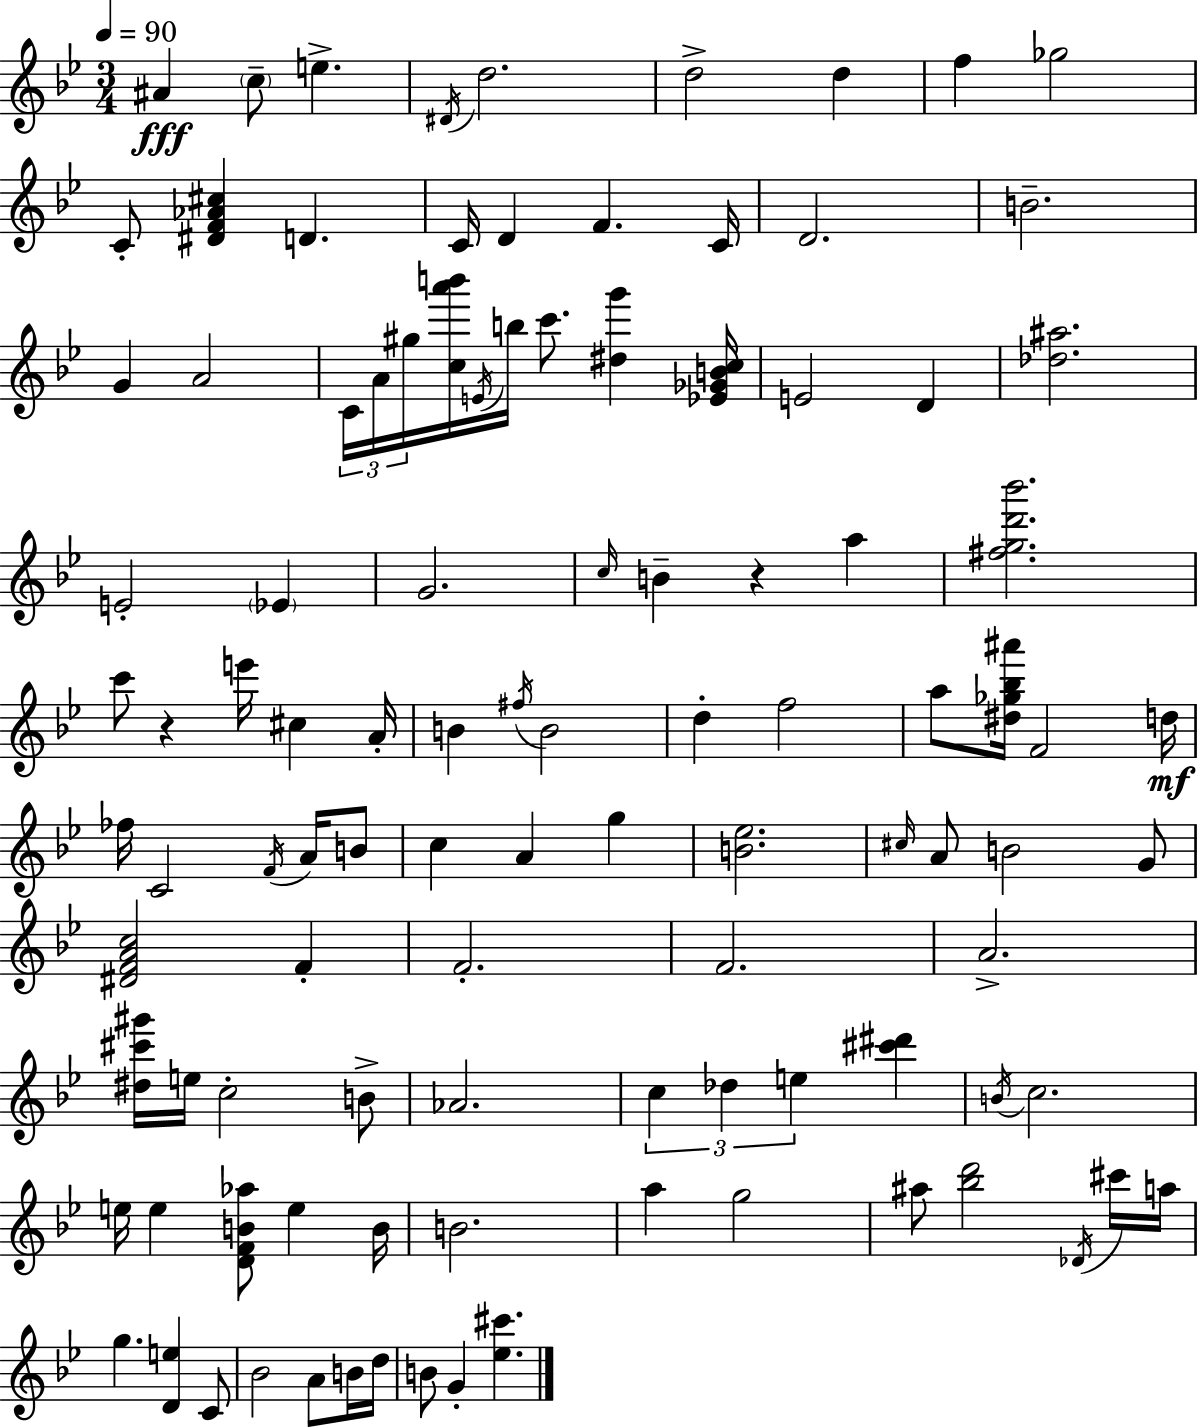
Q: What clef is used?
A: treble